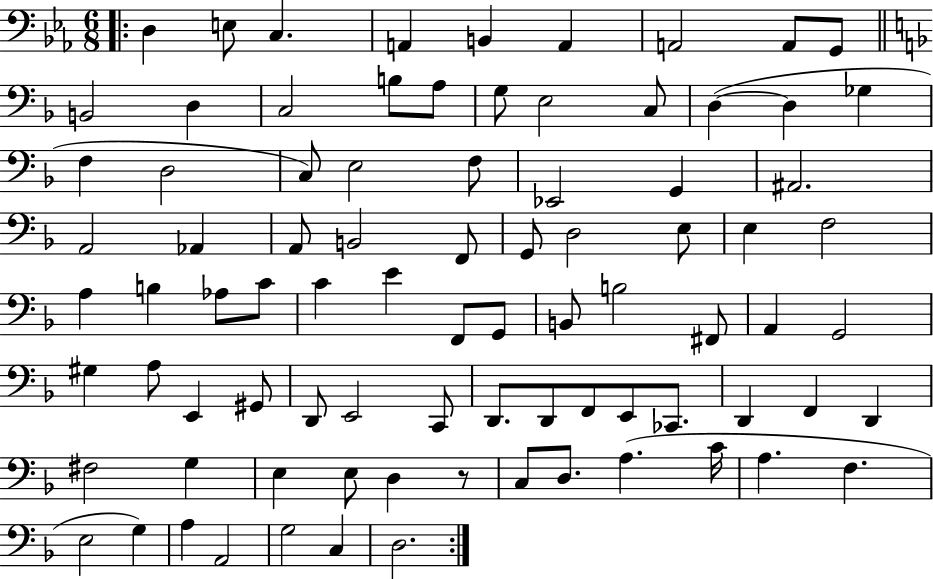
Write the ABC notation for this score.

X:1
T:
M:6/8
L:1/8
K:Eb clef=bass
|: D,2 =E, C,3 | =A,,2 =B,,2 =A,,2 | =A,,4 =A,, G,, ||
K:F clef=bass
=B,,4 D,2 | C,4 =B, A, | G, E,4 C, | (D,2- D,2 _G,2 |
F,2 D,4 | C,) E,4 F, | _E,,4 G,,2 | ^A,,6 |
A,,4 _A,,2 | A,, =B,,4 F,, | G,, D,4 E, | E,2 F,4 |
A,2 =B,2 _A, C | C2 E2 F,, G,, | =B,, =B,4 ^F,, | A,,2 G,,4 |
^G,2 A, E,,2 ^G,, | D,, E,,4 C,, | D,,3/2 D,, F,, E,, _C,,3/2 | D,,2 F,,2 D,,2 |
^F,4 G,2 | E,2 E, D,2 z | C, D,3/2 (A,3 C/2 | A,3 F,3 |
E,4 G,2) | A,2 A,,4 | G,4 C,2 | D,6 :|